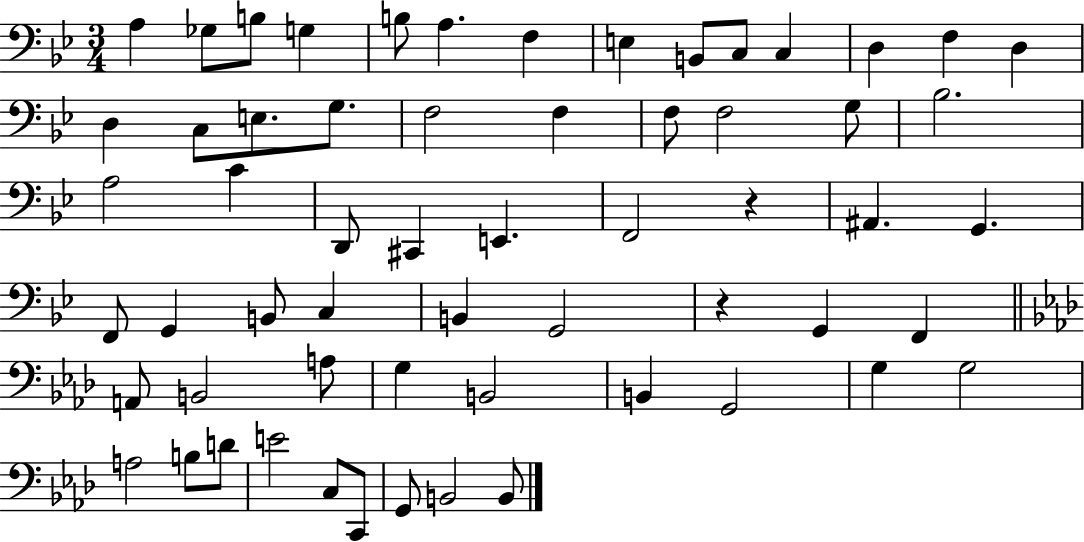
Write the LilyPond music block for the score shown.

{
  \clef bass
  \numericTimeSignature
  \time 3/4
  \key bes \major
  a4 ges8 b8 g4 | b8 a4. f4 | e4 b,8 c8 c4 | d4 f4 d4 | \break d4 c8 e8. g8. | f2 f4 | f8 f2 g8 | bes2. | \break a2 c'4 | d,8 cis,4 e,4. | f,2 r4 | ais,4. g,4. | \break f,8 g,4 b,8 c4 | b,4 g,2 | r4 g,4 f,4 | \bar "||" \break \key f \minor a,8 b,2 a8 | g4 b,2 | b,4 g,2 | g4 g2 | \break a2 b8 d'8 | e'2 c8 c,8 | g,8 b,2 b,8 | \bar "|."
}